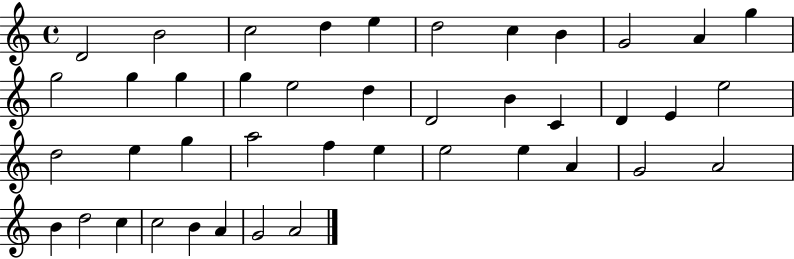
D4/h B4/h C5/h D5/q E5/q D5/h C5/q B4/q G4/h A4/q G5/q G5/h G5/q G5/q G5/q E5/h D5/q D4/h B4/q C4/q D4/q E4/q E5/h D5/h E5/q G5/q A5/h F5/q E5/q E5/h E5/q A4/q G4/h A4/h B4/q D5/h C5/q C5/h B4/q A4/q G4/h A4/h